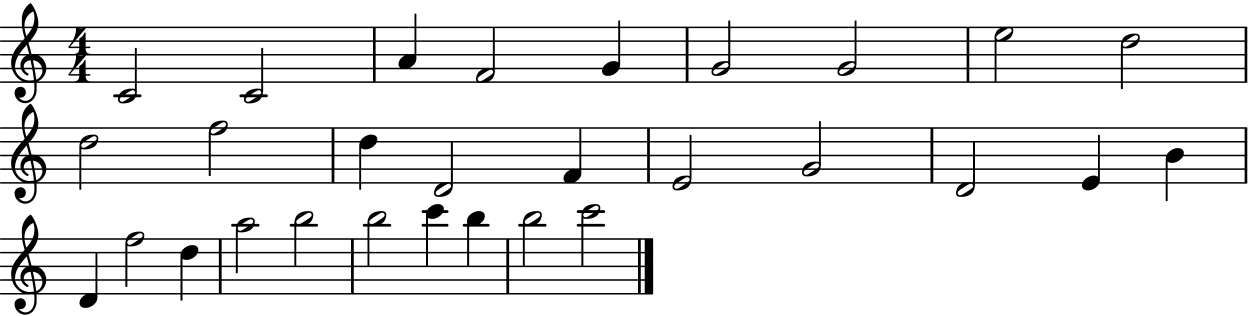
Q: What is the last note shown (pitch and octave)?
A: C6